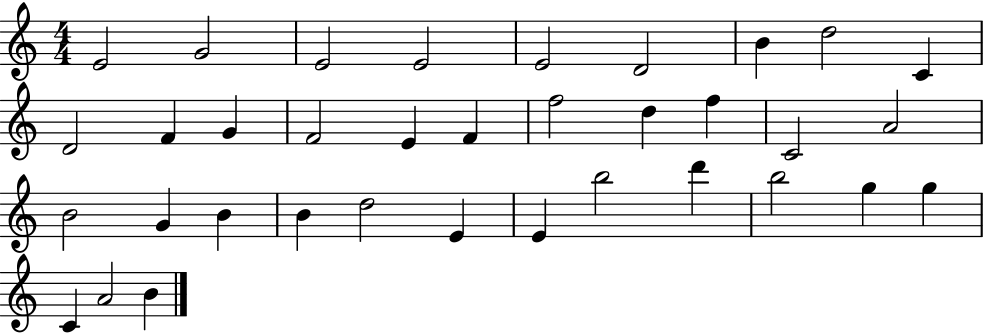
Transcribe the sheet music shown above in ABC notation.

X:1
T:
M:4/4
L:1/8
K:C
E4 G4 | E4 E4 | E4 D4 | B2 d4 C2 |
D4 F2 G2 | F4 E2 F2 | f4 d2 f2 | C4 A4 |
B4 G2 B2 | B2 d4 E2 | E2 b4 d'2 | b4 g2 g2 |
C2 A4 B2 |]